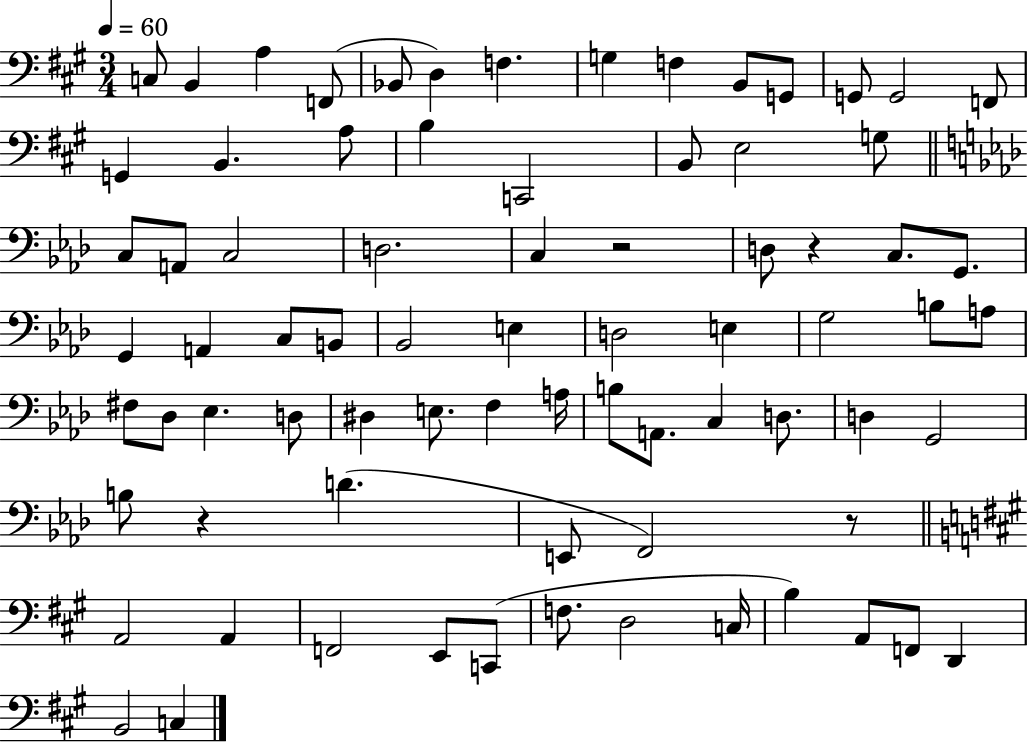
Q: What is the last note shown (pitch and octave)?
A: C3